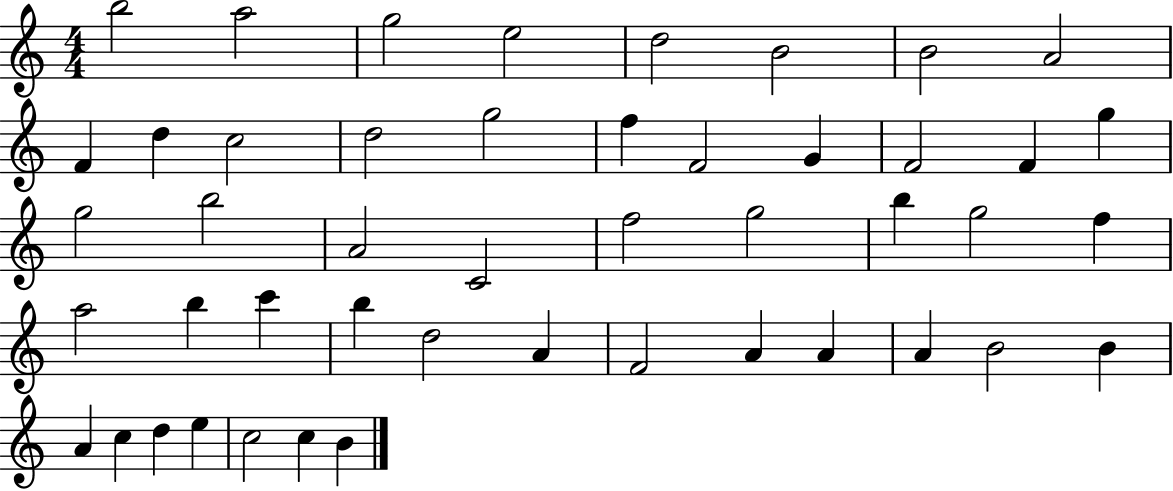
X:1
T:
M:4/4
L:1/8
K:C
b4 a4 | g4 e4 | d4 B4 | B4 A4 |
F2 d2 c4 | d4 g4 | f2 F4 G2 | F4 F2 g2 |
g4 b4 | A4 C4 | f4 g4 | b2 g4 f2 |
a4 b2 c'2 | b2 d4 A2 | F4 A2 A2 | A2 B4 B2 |
A2 c2 d2 e2 | c4 c2 B2 |]